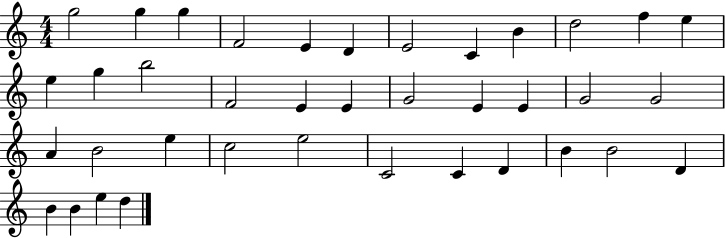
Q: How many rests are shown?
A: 0